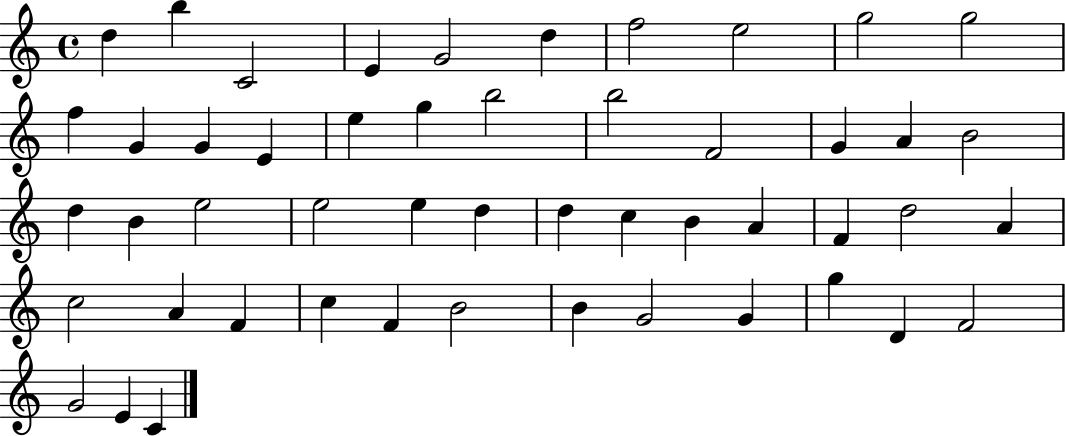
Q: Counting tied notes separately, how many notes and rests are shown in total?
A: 50